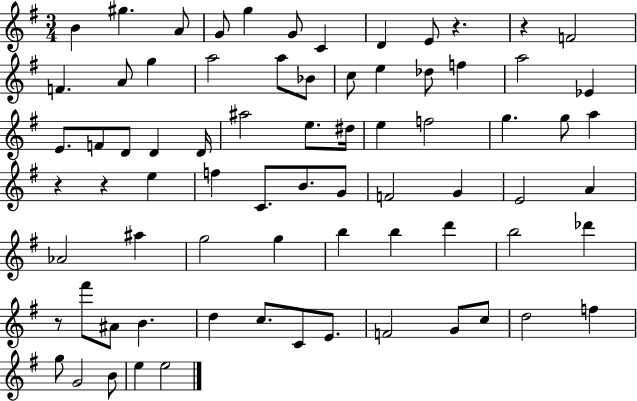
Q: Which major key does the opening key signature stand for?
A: G major